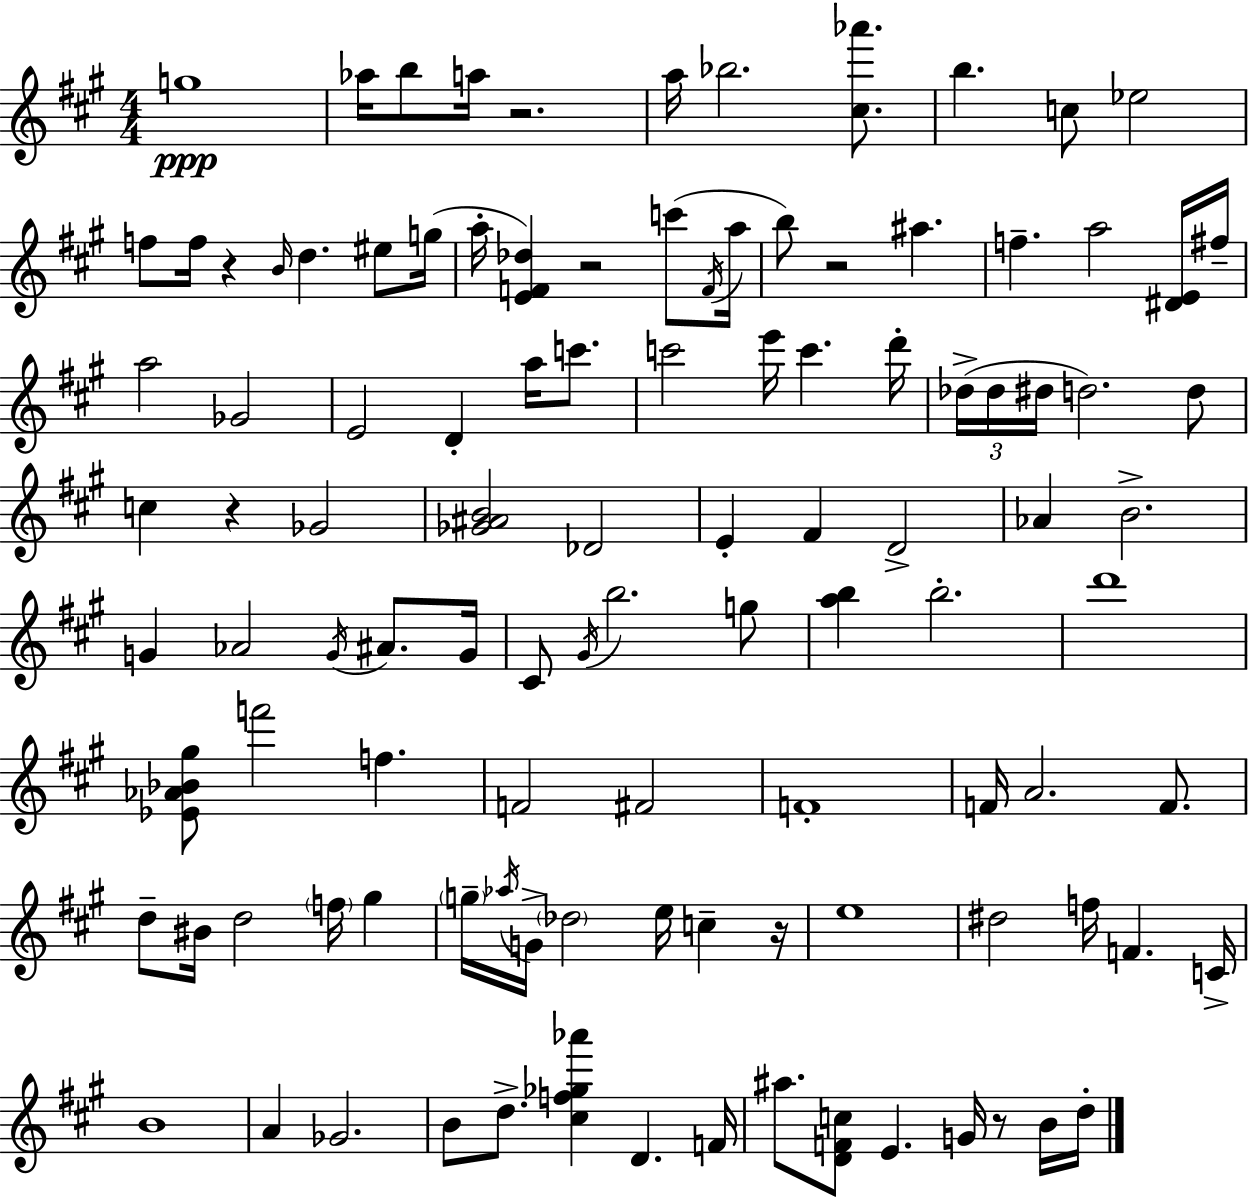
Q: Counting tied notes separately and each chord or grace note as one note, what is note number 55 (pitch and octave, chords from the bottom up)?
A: A#4